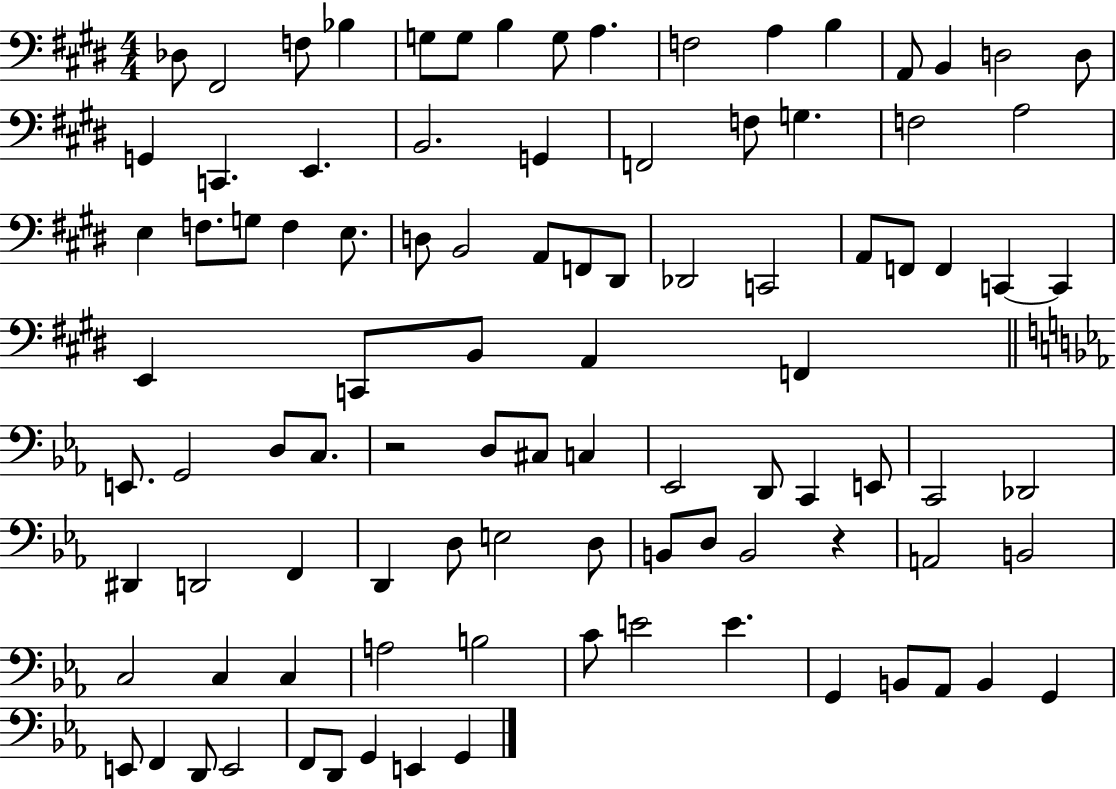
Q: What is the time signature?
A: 4/4